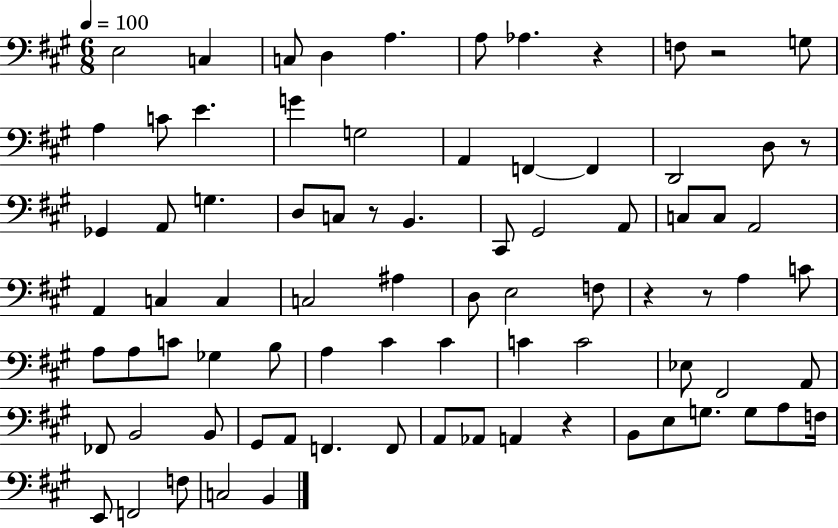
X:1
T:
M:6/8
L:1/8
Q:1/4=100
K:A clef=bass
E,4 =C,2 | =C, D,2 A,3 | A, _A,3 z2 | =F, z4 =G, |
A,2 =C E3 | =G2 =G,4 | A,,2 =F,,2- =F,,2 | D,,4 D, z |
_G,,2 A,, =G,3 | D, =C, z B,,3 | C,, G,,4 A,, | =C, =C, A,,4 |
A,,2 =C,2 =C,2 | =C,4 ^A,2 | D, E,4 =F, | z2 z A,2 =C |
A, A, =C _G,2 B, | A,2 C2 C2 | =C2 =C4 | _E, F,,4 A,, |
_F,, B,,4 B,, | G,, A,, =F,,3 =F,, | A,, _A,, =A,,2 z2 | B,, E, =G,3/2 =G, A, =F,/2 |
E,, =F,,4 =F, | =C,4 B,,2 |]